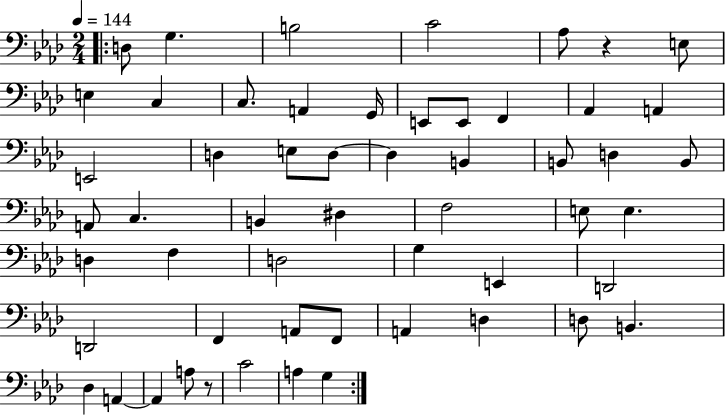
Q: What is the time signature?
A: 2/4